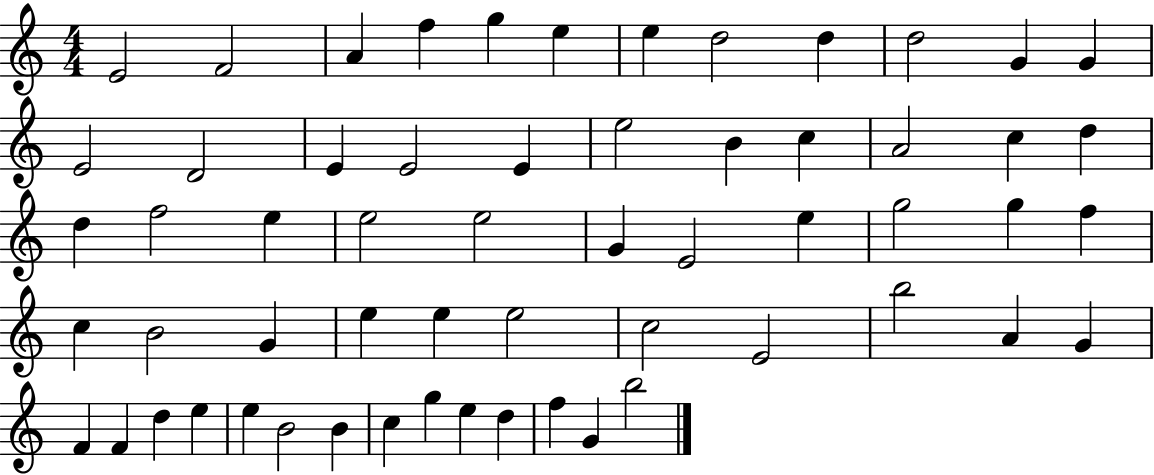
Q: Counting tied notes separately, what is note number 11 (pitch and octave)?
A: G4